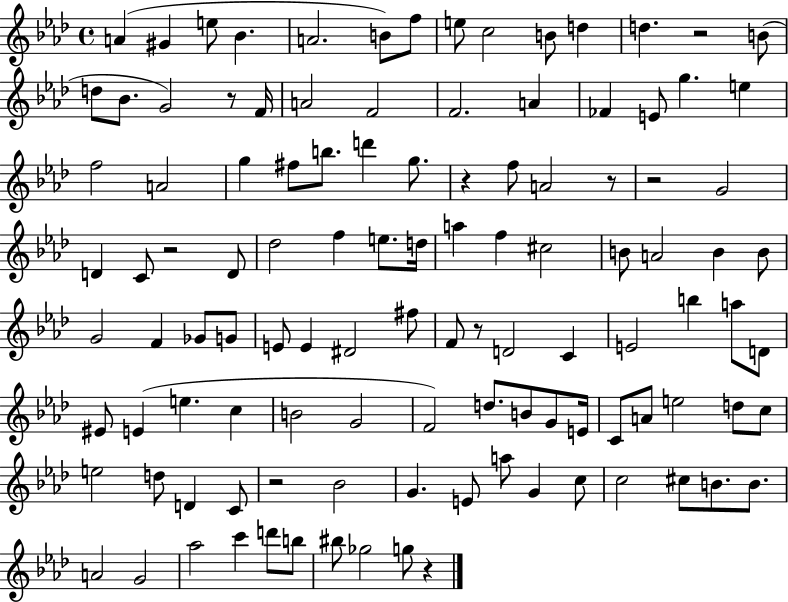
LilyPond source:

{
  \clef treble
  \time 4/4
  \defaultTimeSignature
  \key aes \major
  a'4( gis'4 e''8 bes'4. | a'2. b'8) f''8 | e''8 c''2 b'8 d''4 | d''4. r2 b'8( | \break d''8 bes'8. g'2) r8 f'16 | a'2 f'2 | f'2. a'4 | fes'4 e'8 g''4. e''4 | \break f''2 a'2 | g''4 fis''8 b''8. d'''4 g''8. | r4 f''8 a'2 r8 | r2 g'2 | \break d'4 c'8 r2 d'8 | des''2 f''4 e''8. d''16 | a''4 f''4 cis''2 | b'8 a'2 b'4 b'8 | \break g'2 f'4 ges'8 g'8 | e'8 e'4 dis'2 fis''8 | f'8 r8 d'2 c'4 | e'2 b''4 a''8 d'8 | \break eis'8 e'4( e''4. c''4 | b'2 g'2 | f'2) d''8. b'8 g'8 e'16 | c'8 a'8 e''2 d''8 c''8 | \break e''2 d''8 d'4 c'8 | r2 bes'2 | g'4. e'8 a''8 g'4 c''8 | c''2 cis''8 b'8. b'8. | \break a'2 g'2 | aes''2 c'''4 d'''8 b''8 | bis''8 ges''2 g''8 r4 | \bar "|."
}